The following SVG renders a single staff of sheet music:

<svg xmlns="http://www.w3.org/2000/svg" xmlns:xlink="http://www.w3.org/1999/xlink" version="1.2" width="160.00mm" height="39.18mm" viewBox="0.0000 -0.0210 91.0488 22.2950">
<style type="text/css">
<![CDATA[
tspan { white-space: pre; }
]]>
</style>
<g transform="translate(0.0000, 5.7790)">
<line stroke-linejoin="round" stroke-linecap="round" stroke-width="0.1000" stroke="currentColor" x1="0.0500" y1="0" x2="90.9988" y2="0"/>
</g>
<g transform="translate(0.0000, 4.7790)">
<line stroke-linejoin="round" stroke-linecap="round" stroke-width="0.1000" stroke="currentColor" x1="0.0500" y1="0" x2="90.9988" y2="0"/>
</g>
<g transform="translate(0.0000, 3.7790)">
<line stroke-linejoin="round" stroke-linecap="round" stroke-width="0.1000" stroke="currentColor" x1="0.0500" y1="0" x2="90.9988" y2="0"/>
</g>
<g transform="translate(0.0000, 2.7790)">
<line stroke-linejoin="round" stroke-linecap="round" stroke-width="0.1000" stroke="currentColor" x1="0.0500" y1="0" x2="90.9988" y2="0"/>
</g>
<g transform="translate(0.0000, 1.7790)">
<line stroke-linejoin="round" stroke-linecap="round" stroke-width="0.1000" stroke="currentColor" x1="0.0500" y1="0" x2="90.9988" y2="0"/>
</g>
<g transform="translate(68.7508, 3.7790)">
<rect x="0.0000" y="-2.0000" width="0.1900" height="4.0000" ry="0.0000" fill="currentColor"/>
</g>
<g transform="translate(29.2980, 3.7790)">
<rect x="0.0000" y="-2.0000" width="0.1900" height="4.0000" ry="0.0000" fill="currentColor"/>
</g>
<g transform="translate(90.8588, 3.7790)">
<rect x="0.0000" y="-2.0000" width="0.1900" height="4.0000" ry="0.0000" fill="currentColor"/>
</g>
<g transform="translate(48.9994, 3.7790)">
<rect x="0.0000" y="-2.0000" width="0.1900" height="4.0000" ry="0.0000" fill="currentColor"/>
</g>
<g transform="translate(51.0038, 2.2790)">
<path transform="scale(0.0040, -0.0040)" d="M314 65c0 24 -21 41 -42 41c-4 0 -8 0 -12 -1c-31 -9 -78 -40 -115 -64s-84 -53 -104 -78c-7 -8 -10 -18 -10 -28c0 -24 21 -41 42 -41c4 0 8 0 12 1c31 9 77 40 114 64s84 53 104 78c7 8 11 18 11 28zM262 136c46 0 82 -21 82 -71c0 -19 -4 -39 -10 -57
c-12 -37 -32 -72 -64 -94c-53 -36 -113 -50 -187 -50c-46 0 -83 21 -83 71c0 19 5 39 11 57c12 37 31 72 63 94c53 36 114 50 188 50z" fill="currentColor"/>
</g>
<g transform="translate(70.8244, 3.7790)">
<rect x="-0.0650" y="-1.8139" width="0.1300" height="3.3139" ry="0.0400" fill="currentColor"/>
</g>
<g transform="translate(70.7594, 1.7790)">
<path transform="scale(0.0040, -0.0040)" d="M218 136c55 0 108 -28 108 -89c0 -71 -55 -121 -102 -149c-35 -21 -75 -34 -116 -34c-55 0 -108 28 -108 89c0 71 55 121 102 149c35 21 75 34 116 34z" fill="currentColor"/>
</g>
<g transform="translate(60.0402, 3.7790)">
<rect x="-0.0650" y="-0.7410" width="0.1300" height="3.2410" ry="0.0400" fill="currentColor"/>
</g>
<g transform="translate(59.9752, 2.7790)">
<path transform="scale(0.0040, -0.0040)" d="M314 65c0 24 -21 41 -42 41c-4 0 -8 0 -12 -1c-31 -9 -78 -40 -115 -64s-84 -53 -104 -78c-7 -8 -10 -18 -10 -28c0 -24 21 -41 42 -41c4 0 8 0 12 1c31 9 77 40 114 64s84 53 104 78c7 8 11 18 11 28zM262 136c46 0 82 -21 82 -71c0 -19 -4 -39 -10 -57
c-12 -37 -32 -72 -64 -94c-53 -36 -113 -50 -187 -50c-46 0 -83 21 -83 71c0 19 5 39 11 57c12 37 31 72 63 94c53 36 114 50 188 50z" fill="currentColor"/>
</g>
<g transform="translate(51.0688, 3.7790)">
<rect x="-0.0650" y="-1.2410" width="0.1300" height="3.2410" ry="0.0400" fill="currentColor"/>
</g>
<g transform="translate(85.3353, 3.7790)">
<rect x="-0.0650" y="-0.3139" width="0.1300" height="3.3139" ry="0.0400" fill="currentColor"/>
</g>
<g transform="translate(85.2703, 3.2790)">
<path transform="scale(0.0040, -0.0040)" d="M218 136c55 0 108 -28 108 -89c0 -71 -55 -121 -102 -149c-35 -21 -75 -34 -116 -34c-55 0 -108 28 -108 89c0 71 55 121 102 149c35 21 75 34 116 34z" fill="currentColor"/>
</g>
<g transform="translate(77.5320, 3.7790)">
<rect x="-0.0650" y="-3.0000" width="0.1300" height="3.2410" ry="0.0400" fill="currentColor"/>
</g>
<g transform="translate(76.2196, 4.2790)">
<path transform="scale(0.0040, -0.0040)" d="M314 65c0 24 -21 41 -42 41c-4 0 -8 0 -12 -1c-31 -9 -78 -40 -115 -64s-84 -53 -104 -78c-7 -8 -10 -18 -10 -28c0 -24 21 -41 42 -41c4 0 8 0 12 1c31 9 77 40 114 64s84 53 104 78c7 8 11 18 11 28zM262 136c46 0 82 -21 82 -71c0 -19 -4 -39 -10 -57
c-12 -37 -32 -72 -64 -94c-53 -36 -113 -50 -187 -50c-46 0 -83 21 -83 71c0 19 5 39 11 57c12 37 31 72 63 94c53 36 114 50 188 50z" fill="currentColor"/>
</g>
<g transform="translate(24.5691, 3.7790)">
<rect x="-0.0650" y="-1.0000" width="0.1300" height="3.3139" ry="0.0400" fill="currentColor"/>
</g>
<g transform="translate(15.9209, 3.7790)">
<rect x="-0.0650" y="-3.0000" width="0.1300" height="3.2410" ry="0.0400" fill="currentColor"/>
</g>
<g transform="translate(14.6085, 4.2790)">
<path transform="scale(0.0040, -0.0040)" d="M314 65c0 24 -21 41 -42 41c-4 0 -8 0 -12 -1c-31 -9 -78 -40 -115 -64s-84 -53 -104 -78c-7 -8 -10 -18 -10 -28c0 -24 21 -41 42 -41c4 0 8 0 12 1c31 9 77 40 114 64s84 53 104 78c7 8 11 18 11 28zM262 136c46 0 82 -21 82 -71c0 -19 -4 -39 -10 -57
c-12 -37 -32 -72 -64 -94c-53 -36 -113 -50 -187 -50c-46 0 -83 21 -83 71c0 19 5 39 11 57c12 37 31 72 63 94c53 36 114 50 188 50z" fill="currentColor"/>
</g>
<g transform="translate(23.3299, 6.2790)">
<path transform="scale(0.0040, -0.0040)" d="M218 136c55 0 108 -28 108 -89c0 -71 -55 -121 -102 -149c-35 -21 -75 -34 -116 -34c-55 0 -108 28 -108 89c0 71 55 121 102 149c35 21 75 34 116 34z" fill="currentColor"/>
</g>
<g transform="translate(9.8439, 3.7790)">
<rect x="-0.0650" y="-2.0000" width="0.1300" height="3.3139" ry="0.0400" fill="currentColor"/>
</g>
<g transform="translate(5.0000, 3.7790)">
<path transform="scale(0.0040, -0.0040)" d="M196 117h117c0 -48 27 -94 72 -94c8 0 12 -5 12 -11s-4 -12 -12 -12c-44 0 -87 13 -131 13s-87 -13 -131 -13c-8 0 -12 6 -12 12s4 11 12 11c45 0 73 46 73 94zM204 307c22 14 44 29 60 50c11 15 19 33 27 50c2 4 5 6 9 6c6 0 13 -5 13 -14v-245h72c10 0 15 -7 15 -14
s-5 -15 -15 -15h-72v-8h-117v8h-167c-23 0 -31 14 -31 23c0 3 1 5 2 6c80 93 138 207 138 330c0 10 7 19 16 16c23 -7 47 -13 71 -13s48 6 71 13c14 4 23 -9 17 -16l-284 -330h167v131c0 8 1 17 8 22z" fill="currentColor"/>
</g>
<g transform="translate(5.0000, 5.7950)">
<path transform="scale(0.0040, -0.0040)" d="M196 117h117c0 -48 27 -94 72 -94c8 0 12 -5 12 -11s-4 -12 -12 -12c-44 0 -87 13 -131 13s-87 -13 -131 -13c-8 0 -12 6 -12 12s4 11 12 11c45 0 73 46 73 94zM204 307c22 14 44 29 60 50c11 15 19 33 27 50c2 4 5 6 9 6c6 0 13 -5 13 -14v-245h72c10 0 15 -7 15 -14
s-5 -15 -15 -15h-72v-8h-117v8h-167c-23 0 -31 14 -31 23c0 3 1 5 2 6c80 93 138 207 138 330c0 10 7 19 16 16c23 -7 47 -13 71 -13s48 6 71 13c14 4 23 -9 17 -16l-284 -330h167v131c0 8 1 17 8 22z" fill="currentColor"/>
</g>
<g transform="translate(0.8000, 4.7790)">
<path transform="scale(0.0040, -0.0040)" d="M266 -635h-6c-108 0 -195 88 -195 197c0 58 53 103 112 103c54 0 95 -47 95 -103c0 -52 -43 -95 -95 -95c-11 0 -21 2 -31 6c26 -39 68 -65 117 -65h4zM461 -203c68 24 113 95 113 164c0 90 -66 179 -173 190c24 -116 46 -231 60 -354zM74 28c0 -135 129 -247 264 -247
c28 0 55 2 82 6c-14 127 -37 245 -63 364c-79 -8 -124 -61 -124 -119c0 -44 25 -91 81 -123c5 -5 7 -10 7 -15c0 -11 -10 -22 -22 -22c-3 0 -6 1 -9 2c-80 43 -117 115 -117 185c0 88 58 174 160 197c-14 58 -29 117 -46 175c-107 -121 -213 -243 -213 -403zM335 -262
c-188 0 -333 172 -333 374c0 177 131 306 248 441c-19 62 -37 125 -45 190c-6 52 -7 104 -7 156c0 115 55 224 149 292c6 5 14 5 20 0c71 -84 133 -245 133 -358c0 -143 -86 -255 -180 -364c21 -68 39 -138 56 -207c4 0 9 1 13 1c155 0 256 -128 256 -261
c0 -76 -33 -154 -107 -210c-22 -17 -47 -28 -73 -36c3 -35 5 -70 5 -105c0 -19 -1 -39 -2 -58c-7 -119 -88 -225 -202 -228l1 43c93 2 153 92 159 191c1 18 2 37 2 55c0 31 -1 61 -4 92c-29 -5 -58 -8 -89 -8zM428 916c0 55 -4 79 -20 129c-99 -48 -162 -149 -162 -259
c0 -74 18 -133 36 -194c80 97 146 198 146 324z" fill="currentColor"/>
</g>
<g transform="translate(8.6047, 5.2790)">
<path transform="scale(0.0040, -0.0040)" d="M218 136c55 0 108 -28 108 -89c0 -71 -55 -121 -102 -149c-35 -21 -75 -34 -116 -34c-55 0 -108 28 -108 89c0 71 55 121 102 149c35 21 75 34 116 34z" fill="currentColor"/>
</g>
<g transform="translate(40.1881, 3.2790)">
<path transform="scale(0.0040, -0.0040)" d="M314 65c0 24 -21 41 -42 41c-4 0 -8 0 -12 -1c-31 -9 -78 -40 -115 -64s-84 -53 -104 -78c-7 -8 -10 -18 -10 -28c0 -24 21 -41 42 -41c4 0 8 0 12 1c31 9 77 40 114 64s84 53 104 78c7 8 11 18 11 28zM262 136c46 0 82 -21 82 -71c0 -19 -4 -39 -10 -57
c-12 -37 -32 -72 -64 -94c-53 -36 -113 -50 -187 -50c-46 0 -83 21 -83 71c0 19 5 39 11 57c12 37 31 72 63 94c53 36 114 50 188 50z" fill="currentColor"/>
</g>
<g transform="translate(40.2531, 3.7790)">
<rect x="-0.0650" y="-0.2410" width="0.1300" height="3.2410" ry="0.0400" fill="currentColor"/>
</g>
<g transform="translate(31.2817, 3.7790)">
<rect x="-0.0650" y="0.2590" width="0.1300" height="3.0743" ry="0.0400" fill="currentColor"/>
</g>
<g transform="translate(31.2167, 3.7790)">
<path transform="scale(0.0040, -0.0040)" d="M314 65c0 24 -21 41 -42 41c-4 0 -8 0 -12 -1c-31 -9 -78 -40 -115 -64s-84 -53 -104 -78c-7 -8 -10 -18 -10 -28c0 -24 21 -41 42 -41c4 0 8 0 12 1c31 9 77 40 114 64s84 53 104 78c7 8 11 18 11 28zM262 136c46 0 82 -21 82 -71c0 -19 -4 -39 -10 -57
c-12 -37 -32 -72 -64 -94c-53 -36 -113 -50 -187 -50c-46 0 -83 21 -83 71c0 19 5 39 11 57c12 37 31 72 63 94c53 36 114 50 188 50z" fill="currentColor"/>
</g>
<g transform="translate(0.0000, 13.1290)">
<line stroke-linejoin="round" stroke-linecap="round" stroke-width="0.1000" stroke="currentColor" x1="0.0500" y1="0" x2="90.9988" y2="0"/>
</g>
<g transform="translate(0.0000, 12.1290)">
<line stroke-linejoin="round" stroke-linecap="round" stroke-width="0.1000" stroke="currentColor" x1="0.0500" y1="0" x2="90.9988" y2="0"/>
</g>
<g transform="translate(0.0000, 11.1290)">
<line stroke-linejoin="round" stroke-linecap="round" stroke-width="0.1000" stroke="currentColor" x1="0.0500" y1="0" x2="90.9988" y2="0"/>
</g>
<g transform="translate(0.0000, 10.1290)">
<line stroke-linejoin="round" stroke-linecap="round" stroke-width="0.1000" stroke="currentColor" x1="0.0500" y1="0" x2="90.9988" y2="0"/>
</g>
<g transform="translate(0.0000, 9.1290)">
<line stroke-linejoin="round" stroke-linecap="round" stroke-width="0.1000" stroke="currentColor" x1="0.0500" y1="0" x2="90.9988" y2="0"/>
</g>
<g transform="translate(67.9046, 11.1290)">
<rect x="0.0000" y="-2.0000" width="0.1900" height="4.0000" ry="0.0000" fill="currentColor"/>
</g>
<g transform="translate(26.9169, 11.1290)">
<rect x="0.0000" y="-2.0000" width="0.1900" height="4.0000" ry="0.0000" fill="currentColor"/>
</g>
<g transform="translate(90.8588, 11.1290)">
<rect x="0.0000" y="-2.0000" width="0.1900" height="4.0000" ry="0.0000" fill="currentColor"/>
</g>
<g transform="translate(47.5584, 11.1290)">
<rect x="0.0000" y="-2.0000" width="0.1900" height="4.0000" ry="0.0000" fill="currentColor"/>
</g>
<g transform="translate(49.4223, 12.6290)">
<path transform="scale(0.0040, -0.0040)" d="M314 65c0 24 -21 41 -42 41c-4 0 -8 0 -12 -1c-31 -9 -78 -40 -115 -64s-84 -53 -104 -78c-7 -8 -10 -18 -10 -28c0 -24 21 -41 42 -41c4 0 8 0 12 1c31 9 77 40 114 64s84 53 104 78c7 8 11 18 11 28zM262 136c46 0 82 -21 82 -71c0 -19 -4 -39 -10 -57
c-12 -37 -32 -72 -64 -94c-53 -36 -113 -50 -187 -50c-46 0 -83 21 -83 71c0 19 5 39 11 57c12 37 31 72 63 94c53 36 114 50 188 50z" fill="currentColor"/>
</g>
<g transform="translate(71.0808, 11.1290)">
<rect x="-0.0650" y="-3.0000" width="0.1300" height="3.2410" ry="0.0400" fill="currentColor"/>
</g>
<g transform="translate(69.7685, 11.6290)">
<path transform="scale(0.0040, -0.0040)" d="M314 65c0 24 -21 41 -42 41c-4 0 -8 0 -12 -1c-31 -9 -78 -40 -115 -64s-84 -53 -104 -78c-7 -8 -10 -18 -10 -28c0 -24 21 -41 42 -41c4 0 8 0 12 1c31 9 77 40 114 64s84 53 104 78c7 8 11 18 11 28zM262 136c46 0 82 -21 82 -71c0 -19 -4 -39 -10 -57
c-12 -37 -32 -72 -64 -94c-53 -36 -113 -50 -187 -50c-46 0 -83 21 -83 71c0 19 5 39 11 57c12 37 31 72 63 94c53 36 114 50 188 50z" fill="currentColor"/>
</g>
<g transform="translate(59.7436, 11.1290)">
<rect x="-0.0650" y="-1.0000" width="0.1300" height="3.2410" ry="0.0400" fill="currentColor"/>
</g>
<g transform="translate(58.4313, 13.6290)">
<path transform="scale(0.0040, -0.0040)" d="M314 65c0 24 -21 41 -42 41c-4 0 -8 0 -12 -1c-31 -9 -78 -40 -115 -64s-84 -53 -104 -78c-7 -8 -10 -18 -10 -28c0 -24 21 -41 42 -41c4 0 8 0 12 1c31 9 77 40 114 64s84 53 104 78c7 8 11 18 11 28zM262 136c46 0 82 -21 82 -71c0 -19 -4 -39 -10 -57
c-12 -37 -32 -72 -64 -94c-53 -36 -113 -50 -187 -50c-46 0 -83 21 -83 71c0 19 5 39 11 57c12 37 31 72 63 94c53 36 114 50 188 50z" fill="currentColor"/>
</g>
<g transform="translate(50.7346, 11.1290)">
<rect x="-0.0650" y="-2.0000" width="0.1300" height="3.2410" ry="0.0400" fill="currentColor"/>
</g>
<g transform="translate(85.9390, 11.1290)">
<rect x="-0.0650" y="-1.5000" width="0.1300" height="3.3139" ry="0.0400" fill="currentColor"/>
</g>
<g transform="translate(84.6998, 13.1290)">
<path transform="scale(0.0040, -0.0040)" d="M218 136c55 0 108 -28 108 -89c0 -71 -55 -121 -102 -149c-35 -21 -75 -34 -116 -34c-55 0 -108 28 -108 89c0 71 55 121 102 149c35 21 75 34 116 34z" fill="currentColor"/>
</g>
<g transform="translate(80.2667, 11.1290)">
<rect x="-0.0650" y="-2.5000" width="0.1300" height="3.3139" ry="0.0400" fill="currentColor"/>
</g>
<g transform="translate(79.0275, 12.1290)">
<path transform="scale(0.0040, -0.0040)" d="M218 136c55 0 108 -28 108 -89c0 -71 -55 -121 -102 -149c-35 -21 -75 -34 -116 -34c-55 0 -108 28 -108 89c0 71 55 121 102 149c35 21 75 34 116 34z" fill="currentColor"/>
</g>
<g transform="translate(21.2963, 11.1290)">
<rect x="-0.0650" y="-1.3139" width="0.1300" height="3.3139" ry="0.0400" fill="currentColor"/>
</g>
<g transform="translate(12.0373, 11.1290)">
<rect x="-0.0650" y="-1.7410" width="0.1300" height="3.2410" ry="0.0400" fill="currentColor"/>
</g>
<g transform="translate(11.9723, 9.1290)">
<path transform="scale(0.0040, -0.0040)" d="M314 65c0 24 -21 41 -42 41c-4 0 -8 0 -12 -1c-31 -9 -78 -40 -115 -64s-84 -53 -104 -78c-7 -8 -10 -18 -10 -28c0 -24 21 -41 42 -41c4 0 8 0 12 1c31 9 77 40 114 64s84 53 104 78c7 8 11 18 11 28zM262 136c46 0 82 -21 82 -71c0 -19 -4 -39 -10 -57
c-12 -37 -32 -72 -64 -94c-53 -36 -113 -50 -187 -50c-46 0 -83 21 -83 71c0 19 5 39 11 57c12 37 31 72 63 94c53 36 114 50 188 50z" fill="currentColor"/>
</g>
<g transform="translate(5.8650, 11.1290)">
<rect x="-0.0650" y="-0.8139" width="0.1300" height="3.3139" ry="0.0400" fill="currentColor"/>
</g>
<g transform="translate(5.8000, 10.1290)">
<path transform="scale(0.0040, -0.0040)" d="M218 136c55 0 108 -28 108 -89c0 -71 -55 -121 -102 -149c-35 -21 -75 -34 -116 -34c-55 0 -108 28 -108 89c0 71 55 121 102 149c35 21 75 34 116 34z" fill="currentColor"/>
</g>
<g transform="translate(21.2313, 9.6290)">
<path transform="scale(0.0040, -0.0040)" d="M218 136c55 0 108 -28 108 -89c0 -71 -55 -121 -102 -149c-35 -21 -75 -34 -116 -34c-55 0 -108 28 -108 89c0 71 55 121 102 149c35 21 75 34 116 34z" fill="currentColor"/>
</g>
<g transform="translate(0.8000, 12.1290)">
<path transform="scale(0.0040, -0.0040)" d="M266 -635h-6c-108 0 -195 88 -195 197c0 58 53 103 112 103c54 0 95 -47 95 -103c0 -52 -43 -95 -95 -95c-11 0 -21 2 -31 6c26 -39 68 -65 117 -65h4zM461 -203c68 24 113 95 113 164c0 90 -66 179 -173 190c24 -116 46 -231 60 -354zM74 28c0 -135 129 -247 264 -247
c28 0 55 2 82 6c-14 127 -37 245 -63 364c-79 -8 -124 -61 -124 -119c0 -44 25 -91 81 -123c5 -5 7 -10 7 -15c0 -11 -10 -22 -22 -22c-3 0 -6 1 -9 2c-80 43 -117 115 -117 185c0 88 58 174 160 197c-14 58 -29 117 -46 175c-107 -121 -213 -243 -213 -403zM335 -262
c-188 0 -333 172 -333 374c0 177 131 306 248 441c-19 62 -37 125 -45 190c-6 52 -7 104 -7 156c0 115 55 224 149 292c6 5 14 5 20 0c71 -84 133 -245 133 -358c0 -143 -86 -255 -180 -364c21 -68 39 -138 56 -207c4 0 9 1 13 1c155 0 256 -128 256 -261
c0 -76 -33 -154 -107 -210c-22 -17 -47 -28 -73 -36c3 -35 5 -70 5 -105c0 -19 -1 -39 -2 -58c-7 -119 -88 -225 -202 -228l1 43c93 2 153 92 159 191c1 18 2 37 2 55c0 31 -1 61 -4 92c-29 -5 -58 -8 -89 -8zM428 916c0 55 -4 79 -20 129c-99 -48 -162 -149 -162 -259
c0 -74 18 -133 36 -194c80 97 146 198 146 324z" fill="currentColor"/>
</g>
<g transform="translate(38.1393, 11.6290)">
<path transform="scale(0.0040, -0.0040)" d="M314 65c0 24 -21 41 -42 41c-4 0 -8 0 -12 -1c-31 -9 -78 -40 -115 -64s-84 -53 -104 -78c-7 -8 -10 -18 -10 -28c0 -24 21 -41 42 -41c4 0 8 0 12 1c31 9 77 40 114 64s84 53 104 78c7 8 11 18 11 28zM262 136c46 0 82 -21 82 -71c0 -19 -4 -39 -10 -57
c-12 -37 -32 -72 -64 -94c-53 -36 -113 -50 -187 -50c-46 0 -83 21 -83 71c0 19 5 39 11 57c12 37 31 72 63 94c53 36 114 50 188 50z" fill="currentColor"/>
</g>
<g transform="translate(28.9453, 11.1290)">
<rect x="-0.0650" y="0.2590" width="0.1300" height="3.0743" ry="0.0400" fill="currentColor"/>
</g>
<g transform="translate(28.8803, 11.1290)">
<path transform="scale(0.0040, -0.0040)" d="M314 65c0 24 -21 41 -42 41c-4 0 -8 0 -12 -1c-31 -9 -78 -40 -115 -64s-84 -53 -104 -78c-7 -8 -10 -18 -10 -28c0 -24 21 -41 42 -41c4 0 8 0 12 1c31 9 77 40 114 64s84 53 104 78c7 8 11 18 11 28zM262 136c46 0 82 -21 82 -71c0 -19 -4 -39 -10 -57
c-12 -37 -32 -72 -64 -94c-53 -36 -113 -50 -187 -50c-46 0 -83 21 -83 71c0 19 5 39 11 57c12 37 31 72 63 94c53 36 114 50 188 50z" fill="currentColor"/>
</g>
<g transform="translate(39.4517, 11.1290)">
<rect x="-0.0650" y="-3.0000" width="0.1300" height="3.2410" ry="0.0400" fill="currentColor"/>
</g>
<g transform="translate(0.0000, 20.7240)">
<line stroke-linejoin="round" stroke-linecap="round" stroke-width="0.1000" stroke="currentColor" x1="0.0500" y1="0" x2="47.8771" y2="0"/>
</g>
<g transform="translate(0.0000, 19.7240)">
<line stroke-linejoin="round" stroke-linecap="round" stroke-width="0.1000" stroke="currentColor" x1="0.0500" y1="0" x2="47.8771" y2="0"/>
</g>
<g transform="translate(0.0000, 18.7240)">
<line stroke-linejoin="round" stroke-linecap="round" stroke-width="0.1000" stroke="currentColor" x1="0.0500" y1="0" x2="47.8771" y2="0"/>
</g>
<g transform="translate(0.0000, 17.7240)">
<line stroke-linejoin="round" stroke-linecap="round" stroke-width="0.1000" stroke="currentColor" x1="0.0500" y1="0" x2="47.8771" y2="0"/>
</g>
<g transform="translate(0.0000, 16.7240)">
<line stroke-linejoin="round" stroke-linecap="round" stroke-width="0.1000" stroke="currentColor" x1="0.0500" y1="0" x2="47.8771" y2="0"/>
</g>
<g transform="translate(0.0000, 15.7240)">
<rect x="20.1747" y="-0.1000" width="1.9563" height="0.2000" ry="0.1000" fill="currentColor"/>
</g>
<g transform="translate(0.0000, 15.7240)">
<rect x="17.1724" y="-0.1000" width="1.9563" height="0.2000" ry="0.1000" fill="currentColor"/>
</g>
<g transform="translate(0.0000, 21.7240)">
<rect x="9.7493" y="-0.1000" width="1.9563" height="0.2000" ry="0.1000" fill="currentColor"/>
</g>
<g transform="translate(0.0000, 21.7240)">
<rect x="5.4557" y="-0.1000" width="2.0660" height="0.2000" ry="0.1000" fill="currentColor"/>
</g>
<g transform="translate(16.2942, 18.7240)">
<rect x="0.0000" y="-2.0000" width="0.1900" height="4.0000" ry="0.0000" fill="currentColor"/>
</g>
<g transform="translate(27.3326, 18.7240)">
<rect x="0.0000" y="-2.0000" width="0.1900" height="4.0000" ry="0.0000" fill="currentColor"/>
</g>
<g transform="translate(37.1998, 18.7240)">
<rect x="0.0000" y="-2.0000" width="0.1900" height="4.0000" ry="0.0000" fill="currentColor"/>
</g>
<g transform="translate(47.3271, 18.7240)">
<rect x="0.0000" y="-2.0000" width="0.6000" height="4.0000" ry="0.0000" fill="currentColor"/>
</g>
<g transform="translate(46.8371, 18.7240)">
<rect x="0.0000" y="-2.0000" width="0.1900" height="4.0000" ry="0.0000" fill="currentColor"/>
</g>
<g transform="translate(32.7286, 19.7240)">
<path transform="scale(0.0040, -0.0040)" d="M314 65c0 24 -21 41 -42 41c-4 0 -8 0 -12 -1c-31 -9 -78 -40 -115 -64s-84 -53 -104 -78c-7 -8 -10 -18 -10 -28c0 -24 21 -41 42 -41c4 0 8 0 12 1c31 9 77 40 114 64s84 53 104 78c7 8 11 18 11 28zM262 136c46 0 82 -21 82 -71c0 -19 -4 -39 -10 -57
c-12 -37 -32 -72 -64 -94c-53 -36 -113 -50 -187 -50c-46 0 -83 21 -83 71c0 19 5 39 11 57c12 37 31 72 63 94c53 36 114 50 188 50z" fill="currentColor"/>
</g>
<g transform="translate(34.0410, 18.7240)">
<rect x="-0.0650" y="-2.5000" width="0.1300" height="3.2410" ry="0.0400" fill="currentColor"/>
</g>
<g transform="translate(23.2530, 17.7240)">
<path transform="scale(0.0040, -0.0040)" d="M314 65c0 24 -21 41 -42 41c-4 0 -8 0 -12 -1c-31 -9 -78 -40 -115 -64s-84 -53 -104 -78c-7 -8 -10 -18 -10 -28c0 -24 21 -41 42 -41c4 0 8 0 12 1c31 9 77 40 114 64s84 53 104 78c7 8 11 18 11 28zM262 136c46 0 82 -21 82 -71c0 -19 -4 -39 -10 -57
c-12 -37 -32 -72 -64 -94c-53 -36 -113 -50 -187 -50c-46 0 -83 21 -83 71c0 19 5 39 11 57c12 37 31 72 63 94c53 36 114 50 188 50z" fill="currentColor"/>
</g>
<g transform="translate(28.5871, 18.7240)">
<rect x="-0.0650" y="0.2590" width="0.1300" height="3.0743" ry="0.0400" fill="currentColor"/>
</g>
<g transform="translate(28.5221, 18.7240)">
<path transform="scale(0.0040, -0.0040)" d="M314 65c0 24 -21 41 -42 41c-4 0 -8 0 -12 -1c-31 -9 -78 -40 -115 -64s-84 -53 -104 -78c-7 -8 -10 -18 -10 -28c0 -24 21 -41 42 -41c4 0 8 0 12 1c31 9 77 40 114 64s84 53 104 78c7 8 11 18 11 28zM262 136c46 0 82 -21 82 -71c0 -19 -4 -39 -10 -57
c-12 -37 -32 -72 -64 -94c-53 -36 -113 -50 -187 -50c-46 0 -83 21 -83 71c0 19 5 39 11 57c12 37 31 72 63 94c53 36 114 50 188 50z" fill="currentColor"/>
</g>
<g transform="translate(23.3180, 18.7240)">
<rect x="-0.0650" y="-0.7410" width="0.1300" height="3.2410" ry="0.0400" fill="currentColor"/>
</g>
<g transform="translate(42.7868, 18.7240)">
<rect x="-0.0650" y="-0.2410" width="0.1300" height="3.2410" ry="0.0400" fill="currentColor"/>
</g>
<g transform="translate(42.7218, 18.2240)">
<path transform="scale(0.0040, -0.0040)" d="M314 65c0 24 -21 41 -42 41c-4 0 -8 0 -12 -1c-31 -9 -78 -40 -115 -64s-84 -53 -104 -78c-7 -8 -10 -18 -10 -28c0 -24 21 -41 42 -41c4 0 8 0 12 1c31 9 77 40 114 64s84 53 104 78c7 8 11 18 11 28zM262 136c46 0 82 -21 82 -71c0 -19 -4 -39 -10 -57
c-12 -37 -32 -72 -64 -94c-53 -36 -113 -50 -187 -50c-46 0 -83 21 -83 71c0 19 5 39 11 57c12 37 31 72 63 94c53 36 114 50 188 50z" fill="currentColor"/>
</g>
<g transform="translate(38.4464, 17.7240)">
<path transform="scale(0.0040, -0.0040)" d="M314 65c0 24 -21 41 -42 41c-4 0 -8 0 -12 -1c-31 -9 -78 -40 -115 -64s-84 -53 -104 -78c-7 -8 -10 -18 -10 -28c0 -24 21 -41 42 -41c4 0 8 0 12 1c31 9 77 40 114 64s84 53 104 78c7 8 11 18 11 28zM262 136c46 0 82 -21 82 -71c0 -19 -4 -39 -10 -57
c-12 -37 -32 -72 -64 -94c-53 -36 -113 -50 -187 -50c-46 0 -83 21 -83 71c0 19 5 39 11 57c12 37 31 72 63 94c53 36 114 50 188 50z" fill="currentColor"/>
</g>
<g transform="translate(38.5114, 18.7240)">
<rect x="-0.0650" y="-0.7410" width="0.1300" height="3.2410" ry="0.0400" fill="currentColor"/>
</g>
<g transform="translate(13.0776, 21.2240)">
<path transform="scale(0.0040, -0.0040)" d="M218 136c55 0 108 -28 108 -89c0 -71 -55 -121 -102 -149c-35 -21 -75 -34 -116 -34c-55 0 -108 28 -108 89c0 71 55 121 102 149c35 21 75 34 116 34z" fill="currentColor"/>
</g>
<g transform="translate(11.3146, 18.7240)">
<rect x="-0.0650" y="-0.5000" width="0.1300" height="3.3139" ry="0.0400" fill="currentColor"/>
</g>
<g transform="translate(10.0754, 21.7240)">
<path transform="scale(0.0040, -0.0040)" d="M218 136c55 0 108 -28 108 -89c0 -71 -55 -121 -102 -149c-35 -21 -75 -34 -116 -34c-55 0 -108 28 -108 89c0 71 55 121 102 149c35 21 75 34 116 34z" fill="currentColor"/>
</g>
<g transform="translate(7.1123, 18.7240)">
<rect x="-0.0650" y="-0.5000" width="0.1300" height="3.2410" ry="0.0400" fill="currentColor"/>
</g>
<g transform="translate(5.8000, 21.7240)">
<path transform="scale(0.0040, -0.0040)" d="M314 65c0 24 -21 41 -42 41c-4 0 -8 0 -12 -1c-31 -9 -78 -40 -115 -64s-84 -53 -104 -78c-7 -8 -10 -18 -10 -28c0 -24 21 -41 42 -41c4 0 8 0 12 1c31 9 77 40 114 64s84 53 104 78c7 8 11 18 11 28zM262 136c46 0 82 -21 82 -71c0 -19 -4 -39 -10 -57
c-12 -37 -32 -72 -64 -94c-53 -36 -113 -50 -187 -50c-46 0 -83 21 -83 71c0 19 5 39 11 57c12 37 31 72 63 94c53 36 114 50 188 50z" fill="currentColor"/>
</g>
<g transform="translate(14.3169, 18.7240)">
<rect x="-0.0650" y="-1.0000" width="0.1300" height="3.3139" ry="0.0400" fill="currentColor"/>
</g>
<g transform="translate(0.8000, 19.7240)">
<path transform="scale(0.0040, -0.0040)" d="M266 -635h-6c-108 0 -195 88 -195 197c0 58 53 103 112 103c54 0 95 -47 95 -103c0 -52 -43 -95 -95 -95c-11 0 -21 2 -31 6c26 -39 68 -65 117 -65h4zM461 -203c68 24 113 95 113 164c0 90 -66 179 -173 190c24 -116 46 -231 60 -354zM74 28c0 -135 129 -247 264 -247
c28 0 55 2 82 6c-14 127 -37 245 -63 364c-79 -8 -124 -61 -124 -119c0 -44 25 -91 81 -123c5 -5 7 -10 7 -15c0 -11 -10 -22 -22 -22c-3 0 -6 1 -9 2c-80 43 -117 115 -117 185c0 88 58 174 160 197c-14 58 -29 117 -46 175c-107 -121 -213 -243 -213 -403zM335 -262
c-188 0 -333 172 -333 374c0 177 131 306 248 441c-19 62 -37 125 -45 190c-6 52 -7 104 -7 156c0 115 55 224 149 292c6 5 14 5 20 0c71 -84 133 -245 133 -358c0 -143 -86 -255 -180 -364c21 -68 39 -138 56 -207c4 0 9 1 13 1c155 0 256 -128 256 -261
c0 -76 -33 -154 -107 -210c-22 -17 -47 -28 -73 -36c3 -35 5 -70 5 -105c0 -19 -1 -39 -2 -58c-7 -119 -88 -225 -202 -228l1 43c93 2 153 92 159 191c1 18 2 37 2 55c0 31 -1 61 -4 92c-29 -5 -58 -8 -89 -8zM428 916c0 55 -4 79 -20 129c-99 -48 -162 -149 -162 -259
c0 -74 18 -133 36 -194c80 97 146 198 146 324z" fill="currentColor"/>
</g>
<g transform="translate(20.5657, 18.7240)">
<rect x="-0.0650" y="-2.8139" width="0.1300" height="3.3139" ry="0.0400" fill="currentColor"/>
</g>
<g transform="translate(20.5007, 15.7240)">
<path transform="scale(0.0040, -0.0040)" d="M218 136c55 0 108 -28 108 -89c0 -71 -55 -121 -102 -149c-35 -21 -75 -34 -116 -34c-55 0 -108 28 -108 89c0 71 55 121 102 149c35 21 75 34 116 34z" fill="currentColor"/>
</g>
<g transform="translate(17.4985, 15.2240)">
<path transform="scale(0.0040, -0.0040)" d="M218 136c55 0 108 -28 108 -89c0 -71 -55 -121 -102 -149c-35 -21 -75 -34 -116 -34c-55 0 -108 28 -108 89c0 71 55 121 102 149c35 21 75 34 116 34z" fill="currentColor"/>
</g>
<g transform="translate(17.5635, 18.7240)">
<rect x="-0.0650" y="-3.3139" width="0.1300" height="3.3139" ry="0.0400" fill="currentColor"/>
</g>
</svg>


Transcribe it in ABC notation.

X:1
T:
M:4/4
L:1/8
K:C
F2 A4 D2 | B4 c4 | e4 d4 | f2 A4 c2 |
d2 f4 e2 | B4 A4 | F4 D4 | A4 G2 E2 |
C4 C2 D2 | b2 a2 d4 | B4 G4 | d4 c4 |]